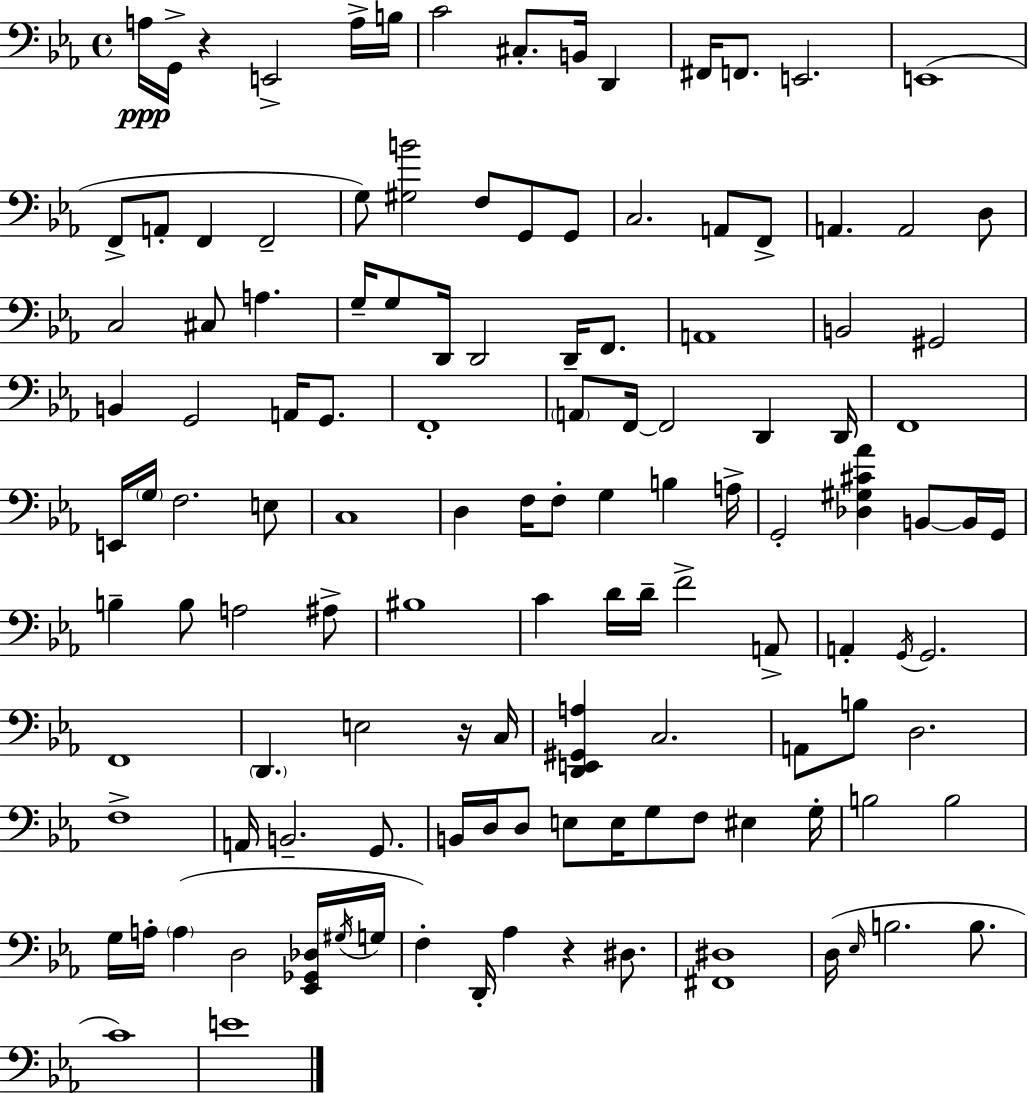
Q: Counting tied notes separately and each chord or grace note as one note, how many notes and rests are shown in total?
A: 125